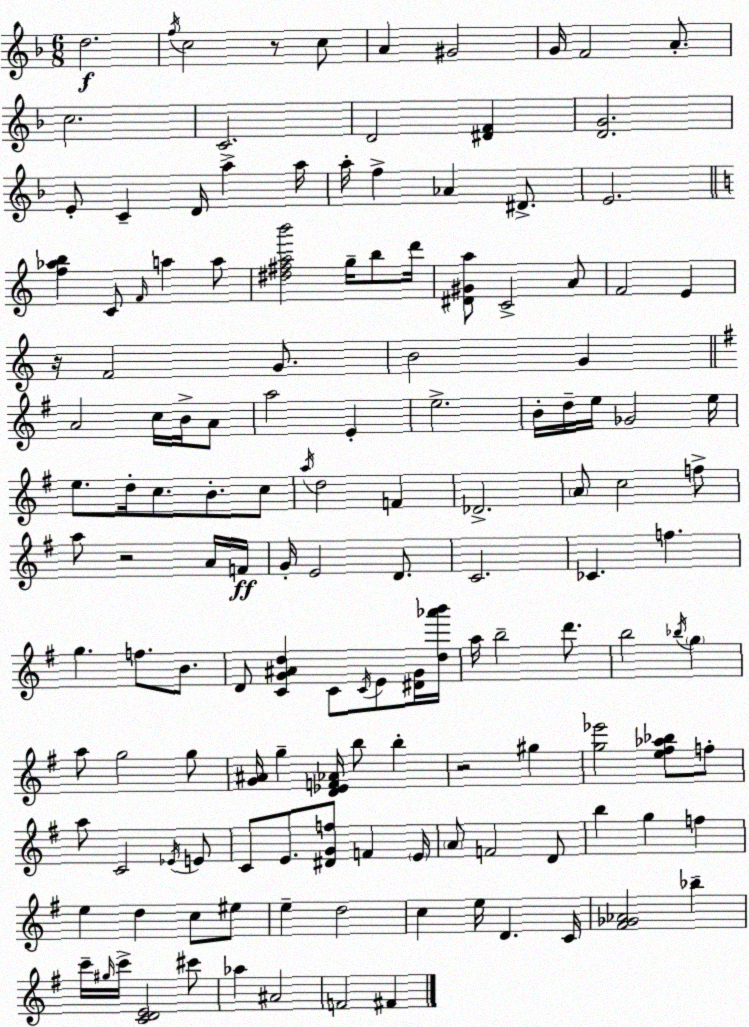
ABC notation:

X:1
T:
M:6/8
L:1/8
K:Dm
!f!d6 | {/f/2} c4 z c | A2 ^G4 | G/2 F4 .A3/2 |
c6 | C6 | D4 [^DF]2 | [DG]6 |
.E !tenuto!C2 D/2 !accent!a2 a/2 | .a/2 !accent!f2 _A2 !accent!^D3/2 | E6 ||
K:C
[f_ab]2 C {F/2} =a2 =a | [^d^fab']4 !tenuto!g/2 b =d'/2 | [^D^Ga] !accent!C4 A | F4 E2 |
z/2 F4 G3/2 | B4 G2 ||
K:G
A4 c/2 !accent!B/2 A | a4 .E2 | !accent!e6 | .B/2 !tenuto!d/2 e/2 _G4 e/2 |
e3/2 .d/2 c3/2 .B3/2 c | {/a/2} d4 =F2 | !accent!_D6 | A c4 !accent!=f |
a z4 A/2 !ff!=F/2 | .G/2 E4 D3/2 | C6 | _C3 =f3 |
g3 =f3/2 B3/2 | D [CG^Ad]2 C {/C/2} E [^DG]/2 [=d_a'b']/2 | a/2 !tenuto!b4 d'3/2 | b4 {/_b/2} g2 |
a g4 g | [G^A]/2 !tenuto!g2 [D_E=F_A]/2 b .b2 | z4 ^g2 | [g_e']4 [=ef_a_b] .=f |
a C4 {/_E/2} =E | C E3/2 [^DG=f] =F2 E/2 | A =F4 D | b2 g2 =f2 |
e2 d2 c ^e | !tenuto!e2 d4 | c2 e/2 D3 C/2 | [F_G_A]4 !tenuto!_b2 |
!tenuto!c'/2 {^g/2} !accent!c'/2 [CDE]4 ^c' | _a2 ^A4 | =F4 ^F2 |]